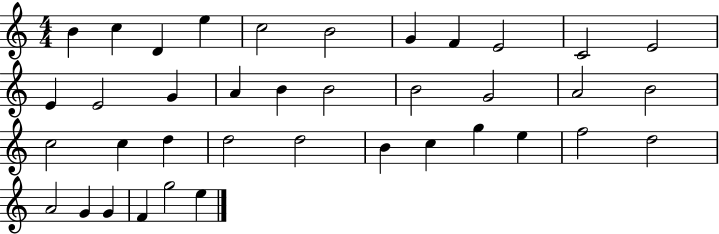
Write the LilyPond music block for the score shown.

{
  \clef treble
  \numericTimeSignature
  \time 4/4
  \key c \major
  b'4 c''4 d'4 e''4 | c''2 b'2 | g'4 f'4 e'2 | c'2 e'2 | \break e'4 e'2 g'4 | a'4 b'4 b'2 | b'2 g'2 | a'2 b'2 | \break c''2 c''4 d''4 | d''2 d''2 | b'4 c''4 g''4 e''4 | f''2 d''2 | \break a'2 g'4 g'4 | f'4 g''2 e''4 | \bar "|."
}